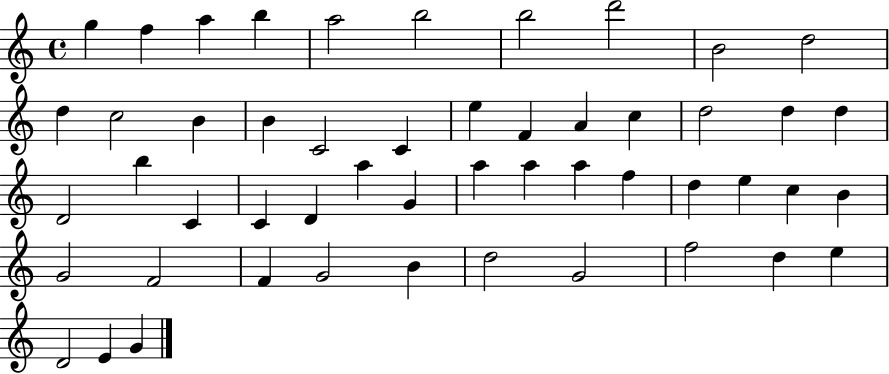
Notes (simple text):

G5/q F5/q A5/q B5/q A5/h B5/h B5/h D6/h B4/h D5/h D5/q C5/h B4/q B4/q C4/h C4/q E5/q F4/q A4/q C5/q D5/h D5/q D5/q D4/h B5/q C4/q C4/q D4/q A5/q G4/q A5/q A5/q A5/q F5/q D5/q E5/q C5/q B4/q G4/h F4/h F4/q G4/h B4/q D5/h G4/h F5/h D5/q E5/q D4/h E4/q G4/q